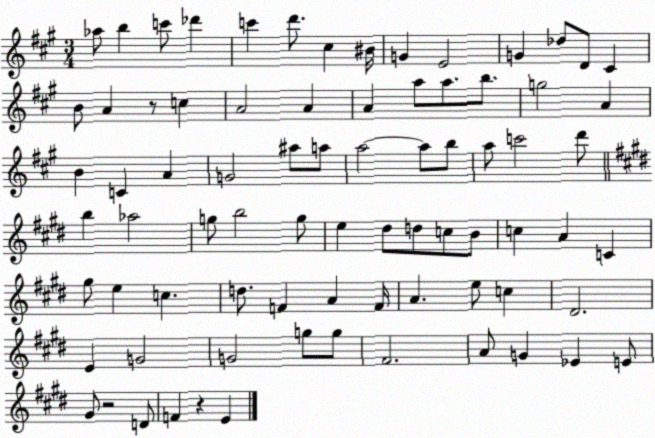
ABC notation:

X:1
T:
M:3/4
L:1/8
K:A
_a b2 =c' _d'2 | =c'2 d'3/2 ^c2 ^B/2 | =G2 E4 | =G2 _d =D C2 |
B A2 z =c2 | A4 A2 | A2 a a3/2 b3/2 | =g4 A2 |
B2 =C2 A2 | =G4 ^a =a | a4- a b | a =c'4 d' ||
K:E
b2 _a4 | =g b4 =g | e2 d =d =c B | =c2 A2 =C2 |
g e2 =c3 | =d3/2 =F2 A2 =F/2 | A3 e =c2 | D6 |
E2 =G4 | =G4 =g =g | F6 | A =G2 _E2 =E |
G z4 =D | =F2 z2 E2 |]